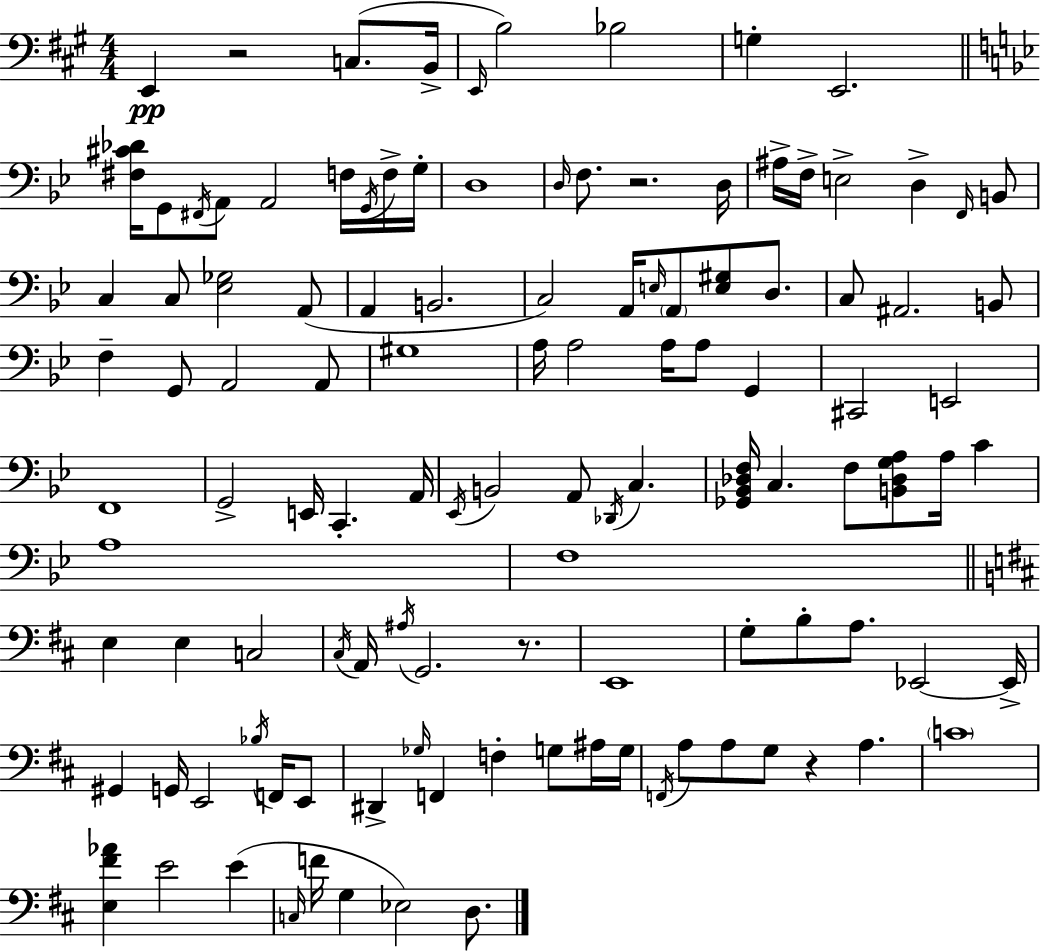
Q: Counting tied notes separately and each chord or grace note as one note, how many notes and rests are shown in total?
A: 116